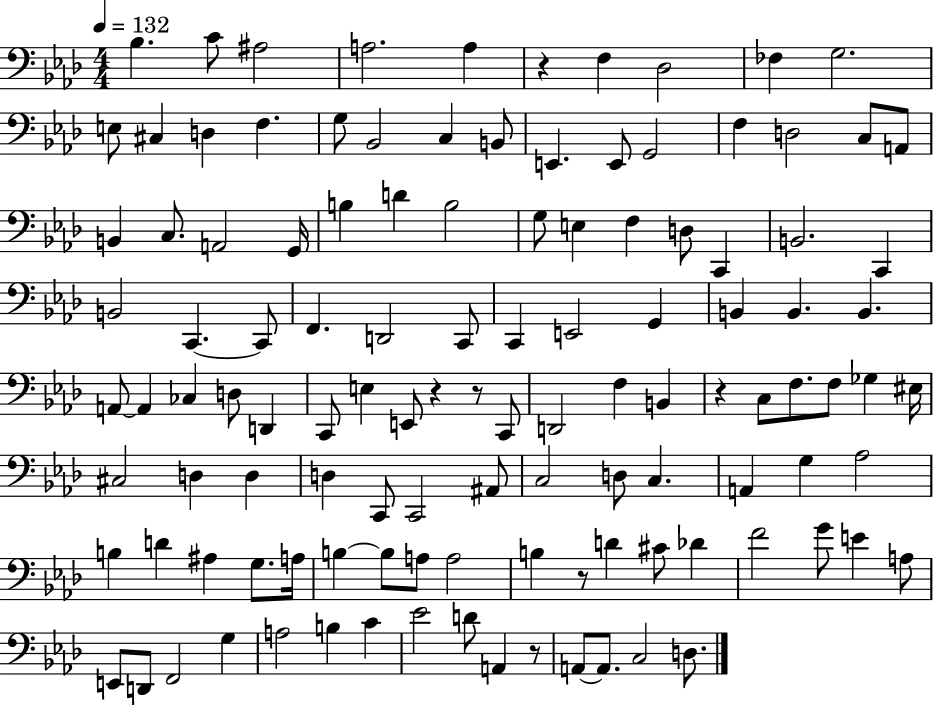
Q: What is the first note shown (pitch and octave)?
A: Bb3